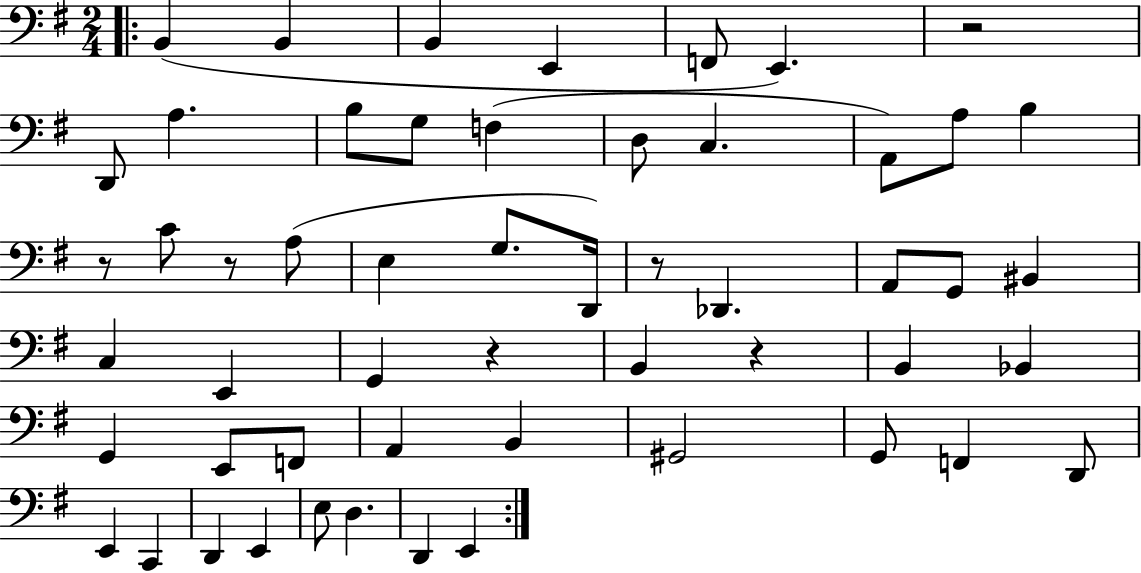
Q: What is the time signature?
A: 2/4